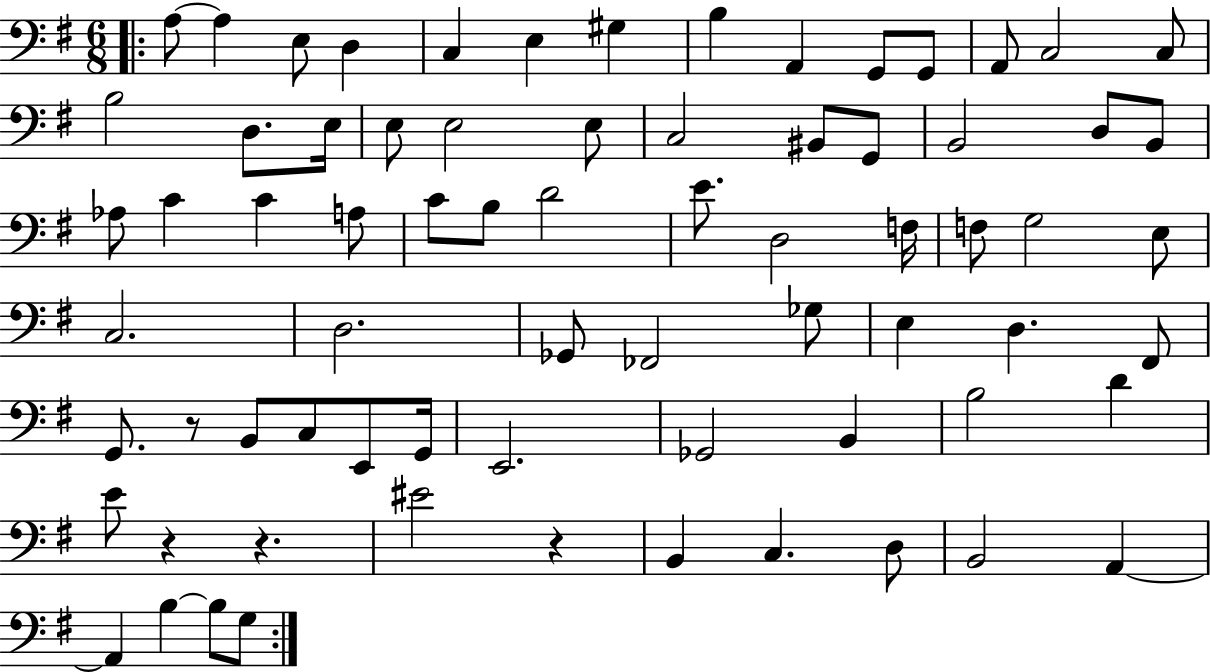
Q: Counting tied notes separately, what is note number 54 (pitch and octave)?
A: Gb2